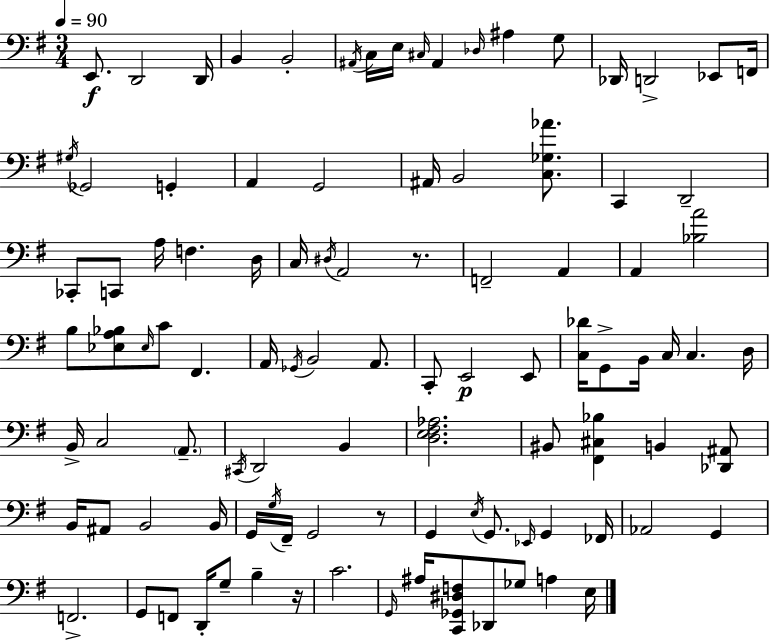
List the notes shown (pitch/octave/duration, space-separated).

E2/e. D2/h D2/s B2/q B2/h {A#2/s} C3/s E3/s {C#3/s} A#2/q {Db3/s} A#3/q G3/e Db2/s D2/h Eb2/e F2/s {G#3/s} Gb2/h G2/q A2/q G2/h A#2/s B2/h [C3,Gb3,Ab4]/e. C2/q D2/h Cb2/e C2/e A3/s F3/q. D3/s C3/s {D#3/s} A2/h R/e. F2/h A2/q A2/q [Bb3,A4]/h B3/e [Eb3,A3,Bb3]/e {Eb3/s} C4/e F#2/q. A2/s {Gb2/s} B2/h A2/e. C2/e E2/h E2/e [C3,Db4]/s G2/e B2/s C3/s C3/q. D3/s B2/s C3/h A2/e. {C#2/s} D2/h B2/q [D3,E3,F#3,Ab3]/h. B#2/e [F#2,C#3,Bb3]/q B2/q [Db2,A#2]/e B2/s A#2/e B2/h B2/s G2/s {G3/s} F#2/s G2/h R/e G2/q {E3/s} G2/e. {Eb2/s} G2/q Fb2/s Ab2/h G2/q F2/h. G2/e F2/e D2/s G3/e B3/q R/s C4/h. {G2/s} A#3/s [C2,Gb2,D#3,F3]/e Db2/e Gb3/e A3/q E3/s